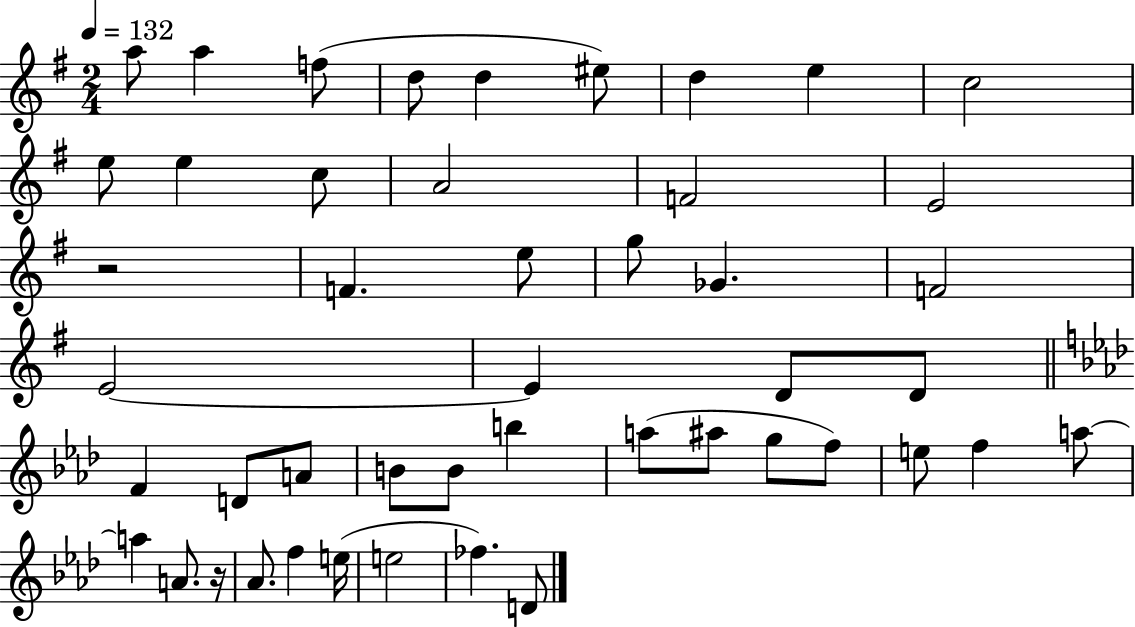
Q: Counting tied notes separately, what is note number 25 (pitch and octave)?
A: F4